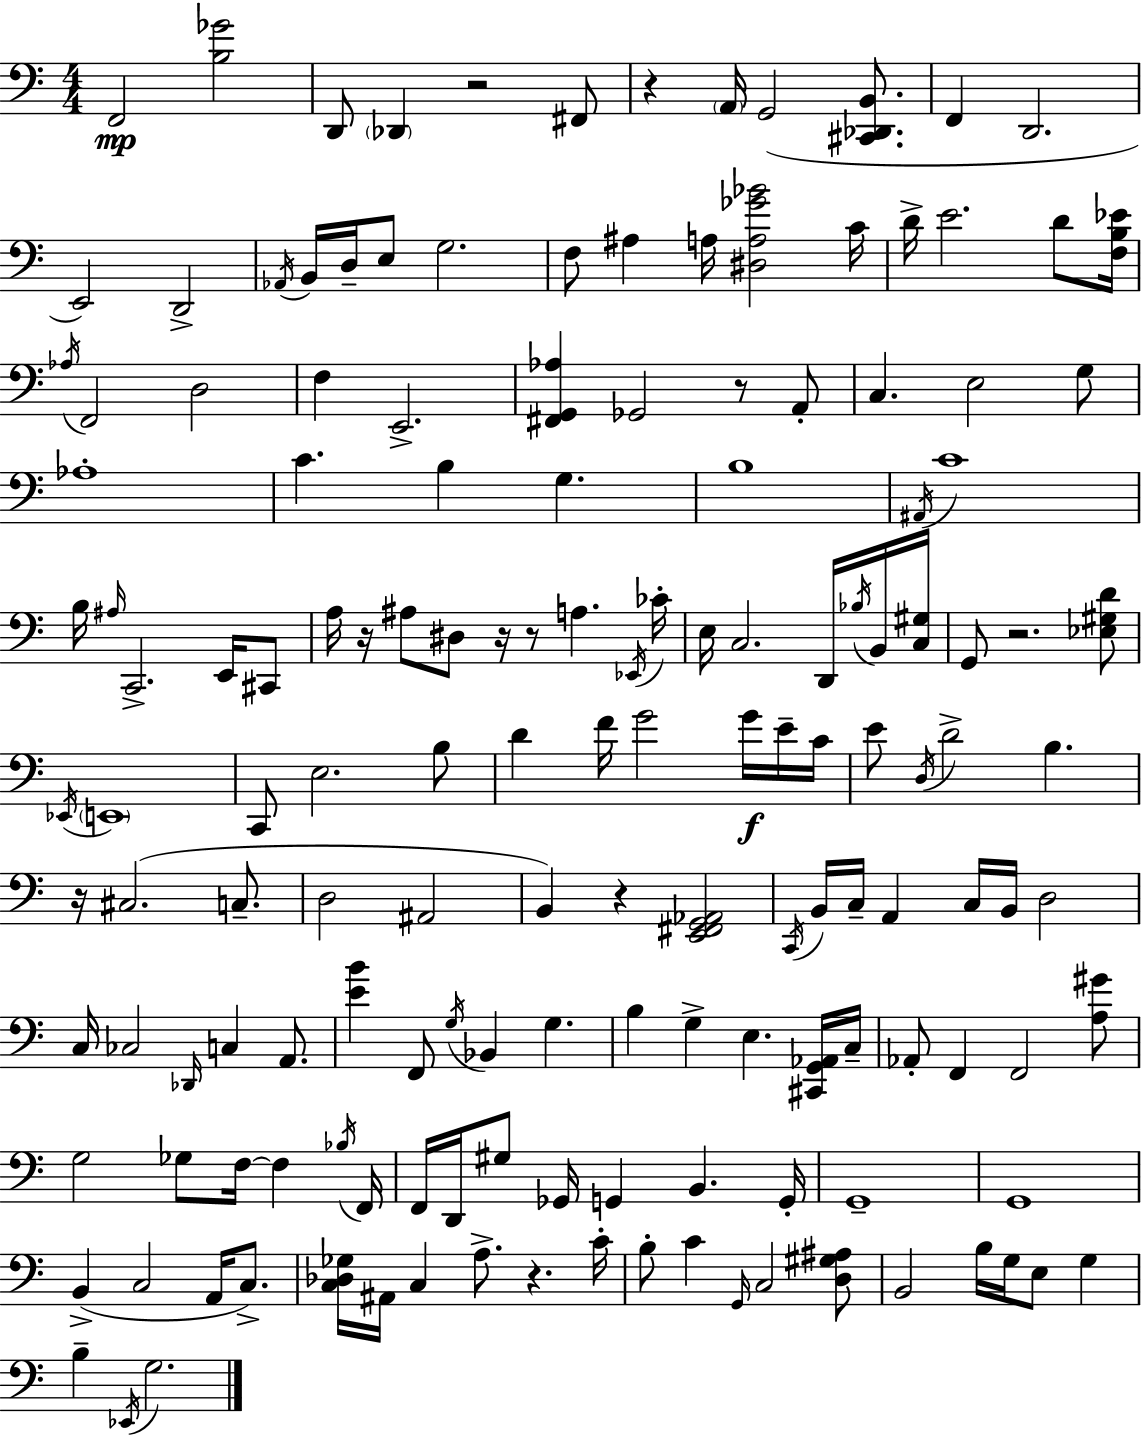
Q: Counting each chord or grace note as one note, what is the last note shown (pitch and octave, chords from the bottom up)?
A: G3